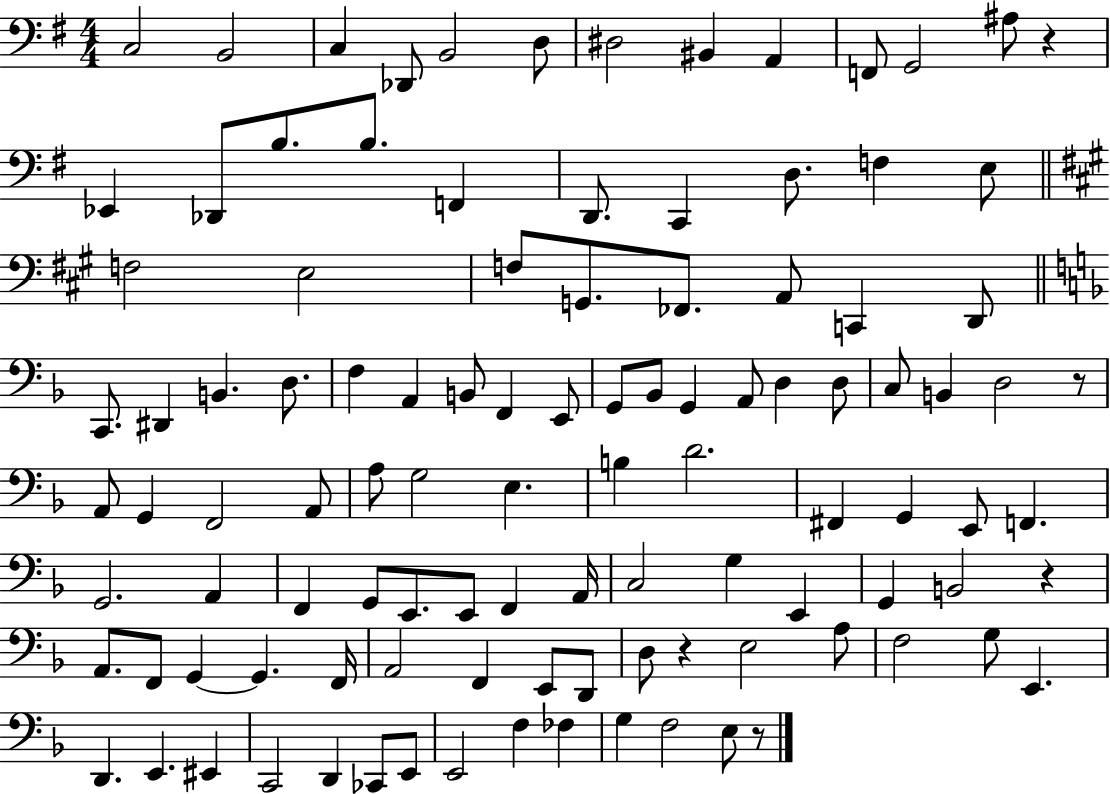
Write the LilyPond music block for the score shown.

{
  \clef bass
  \numericTimeSignature
  \time 4/4
  \key g \major
  c2 b,2 | c4 des,8 b,2 d8 | dis2 bis,4 a,4 | f,8 g,2 ais8 r4 | \break ees,4 des,8 b8. b8. f,4 | d,8. c,4 d8. f4 e8 | \bar "||" \break \key a \major f2 e2 | f8 g,8. fes,8. a,8 c,4 d,8 | \bar "||" \break \key d \minor c,8. dis,4 b,4. d8. | f4 a,4 b,8 f,4 e,8 | g,8 bes,8 g,4 a,8 d4 d8 | c8 b,4 d2 r8 | \break a,8 g,4 f,2 a,8 | a8 g2 e4. | b4 d'2. | fis,4 g,4 e,8 f,4. | \break g,2. a,4 | f,4 g,8 e,8. e,8 f,4 a,16 | c2 g4 e,4 | g,4 b,2 r4 | \break a,8. f,8 g,4~ g,4. f,16 | a,2 f,4 e,8 d,8 | d8 r4 e2 a8 | f2 g8 e,4. | \break d,4. e,4. eis,4 | c,2 d,4 ces,8 e,8 | e,2 f4 fes4 | g4 f2 e8 r8 | \break \bar "|."
}